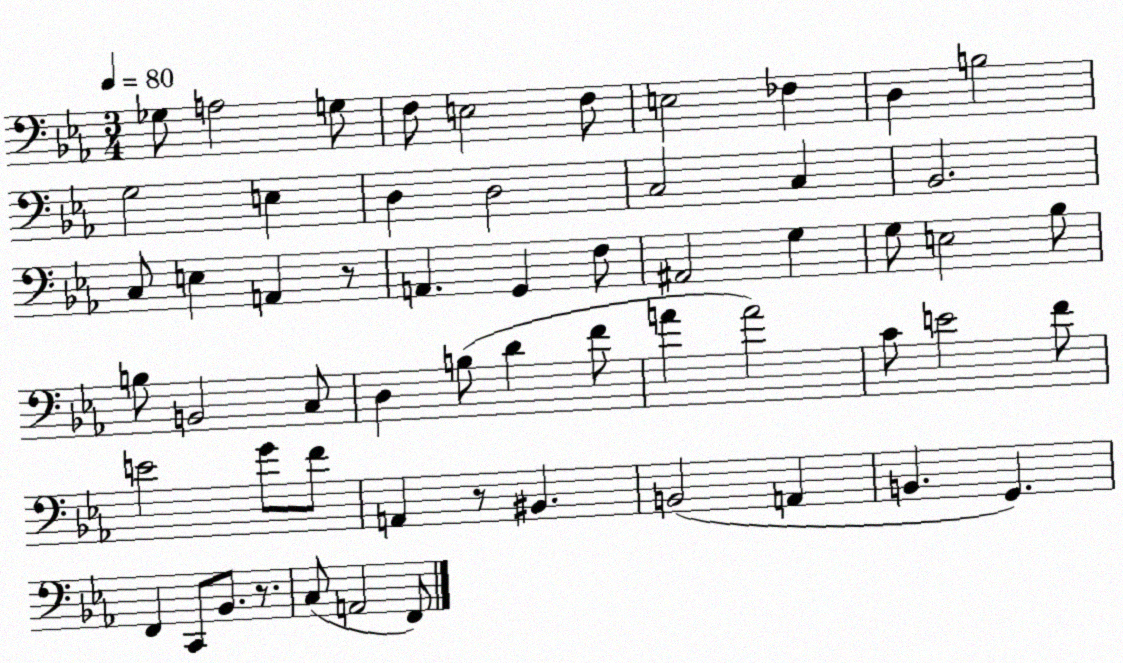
X:1
T:
M:3/4
L:1/8
Q:1/4=80
K:Eb clef=bass
_G, =A,4 =G, | F, =E,4 F, | =E,4 _F,2 | D,2 =B,4 |
G,4 =E,2 | D,2 D,4 | C,4 C,2 | B,,6 |
C, =E,2 =A,,2 z | =A,,3 G,,2 F, | ^A,,4 G,2 | G, =E,4 B, |
=B, =B,,4 C, | D,2 (=B, D2 F | =A2 =A4) | C =E4 F |
=E4 G F | =A,,2 z ^B,,3 | (=B,,4 =A,,2 | =B,,3 G,,3) |
F,,2 C,, B,,3/2 z3/2 | (C, =A,,4 F,,) |]